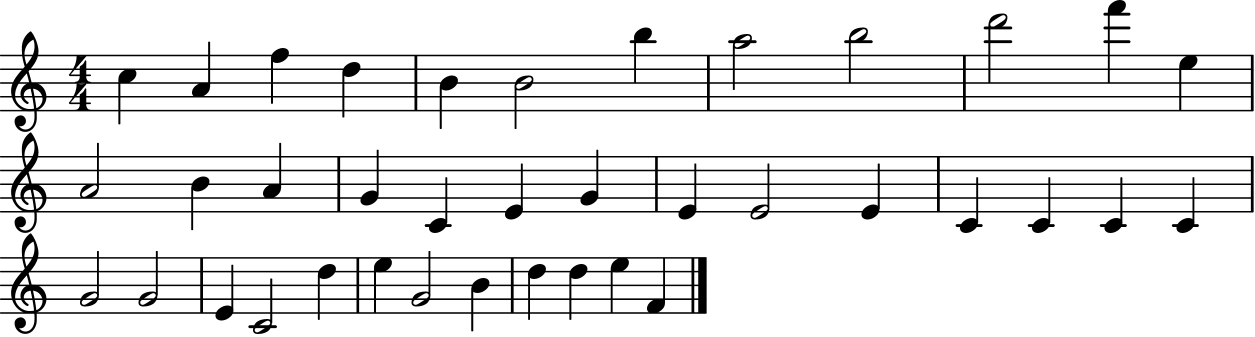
{
  \clef treble
  \numericTimeSignature
  \time 4/4
  \key c \major
  c''4 a'4 f''4 d''4 | b'4 b'2 b''4 | a''2 b''2 | d'''2 f'''4 e''4 | \break a'2 b'4 a'4 | g'4 c'4 e'4 g'4 | e'4 e'2 e'4 | c'4 c'4 c'4 c'4 | \break g'2 g'2 | e'4 c'2 d''4 | e''4 g'2 b'4 | d''4 d''4 e''4 f'4 | \break \bar "|."
}